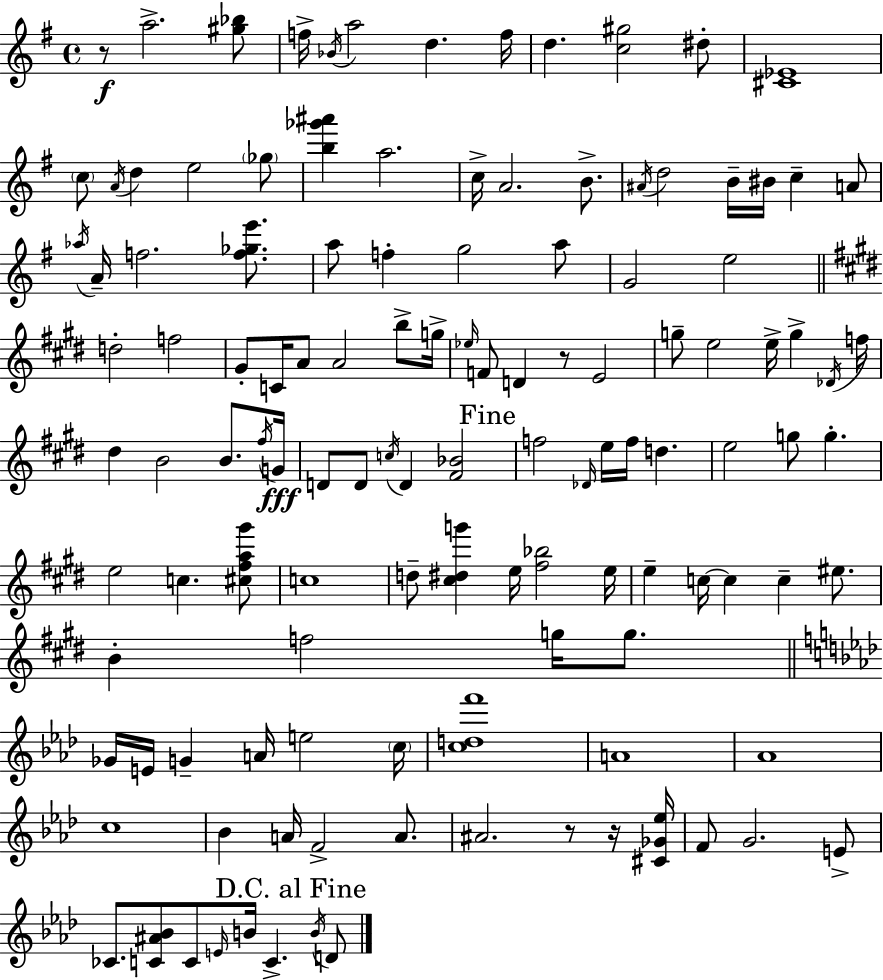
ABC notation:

X:1
T:
M:C
L:1/8
K:Em
!f!z !accent!a6 [^g_b] | !accent!=f/2 {/_B/2} a4 d3 =f/2 | d3 [c^g]4 .^d | [^C_E]8 |
c {/A/2} d2 e4 _g | [b_g'^a']2 =a6 | !accent!c/2 A6 !accent!B3/2 | {/^A/2} d4 !tenuto!B/2 ^B/2 !tenuto!c2 =A |
{/_a/2} !tenuto!=A/2 =f6 [=f_ge']3/2 | a .=f2 g4 a | G4 e4 ||
K:E
.=d4 =f4 | .G =C/2 A A4 !accent!b !accent!=g/2 | {_e/2} =F =D2 z =E4 | !tenuto!=g e4 !accent!e/2 !accent!=g2 {/_D/2} =f/2 |
d2 B4 B3/2 {/f/2} !fff!=G/2 | =D =D {/=c/2} =D2 [F_B]4 "^Fine"| =f4 {_D/2} e/2 =f/2 =d3 | e4 =g .=g3 |
e4 =c3 [^cfag'] | =c8 | !tenuto!=d [c^d=g']2 e/2 [f_b]4 e/2 | !tenuto!e2 =c/2- =c2 !tenuto!=c2 ^e3/2 |
.B2 =f4 =g/2 =g3/2 ||
K:Fm
_G/2 =E/2 !tenuto!=G2 =A/2 =e4 c/2 | [c=df']8 | =A8 | A8 |
c8 | B2 =A/2 !accent!F4 =A3/2 | ^A6 z z/2 [^C_Ge]/2 | F G6 !accent!=E |
_C3/2 [=C^AB] =C {=E/2} =B/2 !accent!=C3 {/=B/2} =D "^D.C. al Fine"|]